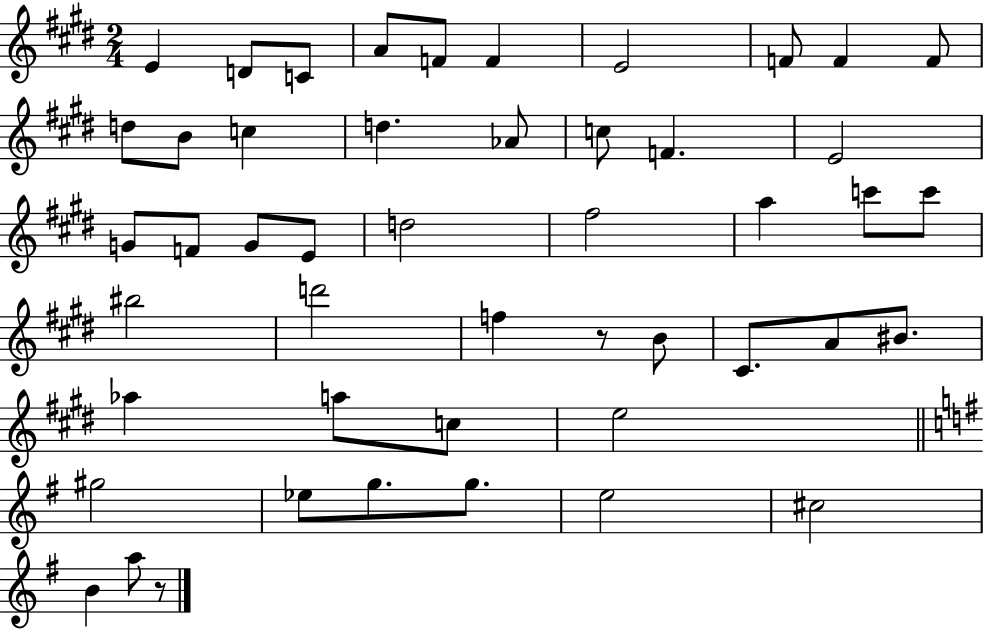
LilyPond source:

{
  \clef treble
  \numericTimeSignature
  \time 2/4
  \key e \major
  e'4 d'8 c'8 | a'8 f'8 f'4 | e'2 | f'8 f'4 f'8 | \break d''8 b'8 c''4 | d''4. aes'8 | c''8 f'4. | e'2 | \break g'8 f'8 g'8 e'8 | d''2 | fis''2 | a''4 c'''8 c'''8 | \break bis''2 | d'''2 | f''4 r8 b'8 | cis'8. a'8 bis'8. | \break aes''4 a''8 c''8 | e''2 | \bar "||" \break \key g \major gis''2 | ees''8 g''8. g''8. | e''2 | cis''2 | \break b'4 a''8 r8 | \bar "|."
}